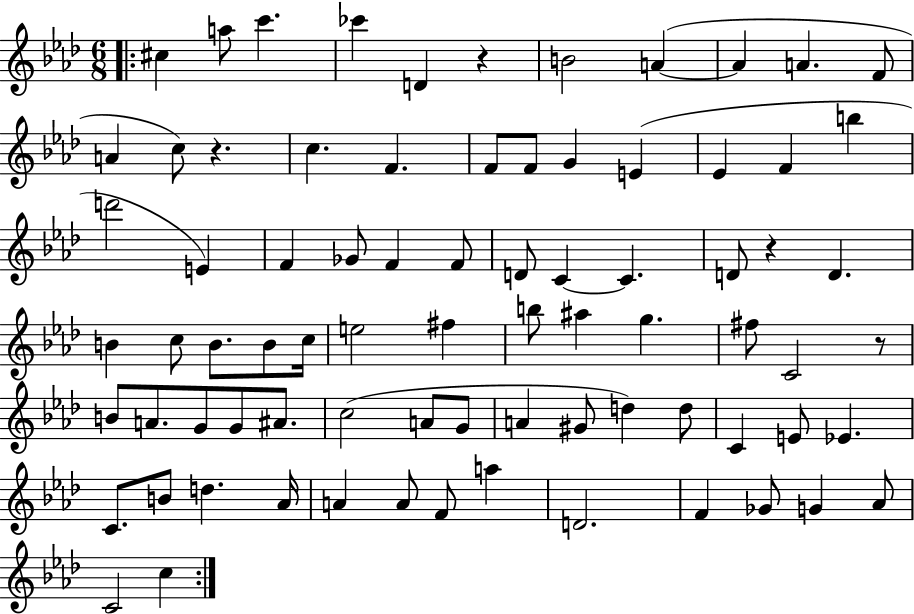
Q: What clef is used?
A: treble